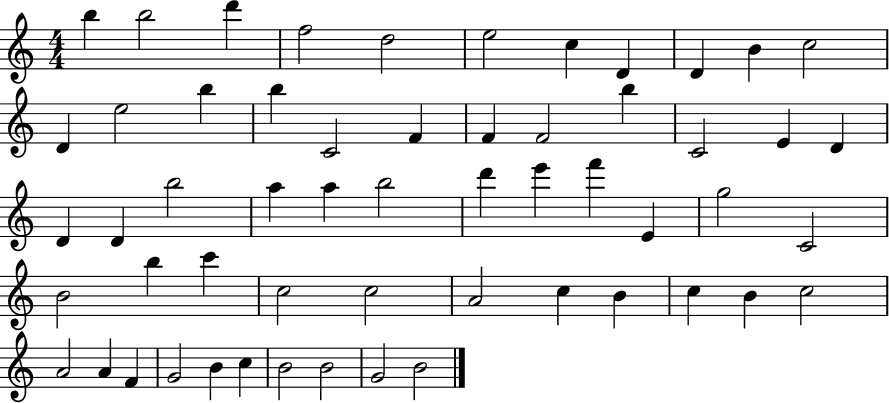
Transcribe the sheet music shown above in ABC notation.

X:1
T:
M:4/4
L:1/8
K:C
b2 b4 d'2 | f4 d4 | e4 c2 D2 | D2 B2 c4 |
D2 e4 b2 | b2 C4 F2 | F2 F4 b2 | C4 E2 D2 |
D2 D2 b4 | a2 a2 b4 | d'2 e'2 f'2 E2 | g4 C4 |
B4 b2 c'2 | c4 c4 | A4 c2 B2 | c2 B2 c4 |
A4 A2 F2 | G4 B2 c2 | B4 B4 | G4 B4 |]